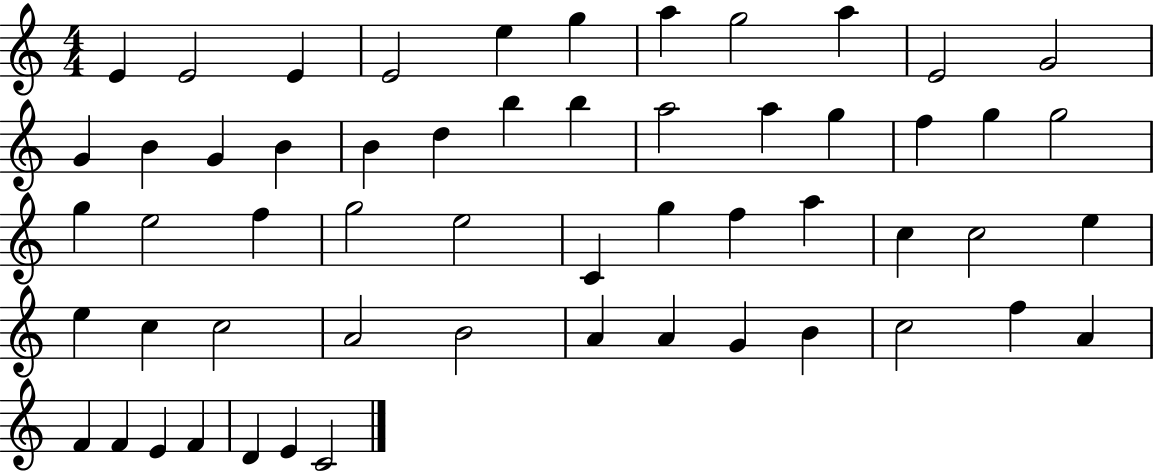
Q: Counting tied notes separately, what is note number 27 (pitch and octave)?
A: E5